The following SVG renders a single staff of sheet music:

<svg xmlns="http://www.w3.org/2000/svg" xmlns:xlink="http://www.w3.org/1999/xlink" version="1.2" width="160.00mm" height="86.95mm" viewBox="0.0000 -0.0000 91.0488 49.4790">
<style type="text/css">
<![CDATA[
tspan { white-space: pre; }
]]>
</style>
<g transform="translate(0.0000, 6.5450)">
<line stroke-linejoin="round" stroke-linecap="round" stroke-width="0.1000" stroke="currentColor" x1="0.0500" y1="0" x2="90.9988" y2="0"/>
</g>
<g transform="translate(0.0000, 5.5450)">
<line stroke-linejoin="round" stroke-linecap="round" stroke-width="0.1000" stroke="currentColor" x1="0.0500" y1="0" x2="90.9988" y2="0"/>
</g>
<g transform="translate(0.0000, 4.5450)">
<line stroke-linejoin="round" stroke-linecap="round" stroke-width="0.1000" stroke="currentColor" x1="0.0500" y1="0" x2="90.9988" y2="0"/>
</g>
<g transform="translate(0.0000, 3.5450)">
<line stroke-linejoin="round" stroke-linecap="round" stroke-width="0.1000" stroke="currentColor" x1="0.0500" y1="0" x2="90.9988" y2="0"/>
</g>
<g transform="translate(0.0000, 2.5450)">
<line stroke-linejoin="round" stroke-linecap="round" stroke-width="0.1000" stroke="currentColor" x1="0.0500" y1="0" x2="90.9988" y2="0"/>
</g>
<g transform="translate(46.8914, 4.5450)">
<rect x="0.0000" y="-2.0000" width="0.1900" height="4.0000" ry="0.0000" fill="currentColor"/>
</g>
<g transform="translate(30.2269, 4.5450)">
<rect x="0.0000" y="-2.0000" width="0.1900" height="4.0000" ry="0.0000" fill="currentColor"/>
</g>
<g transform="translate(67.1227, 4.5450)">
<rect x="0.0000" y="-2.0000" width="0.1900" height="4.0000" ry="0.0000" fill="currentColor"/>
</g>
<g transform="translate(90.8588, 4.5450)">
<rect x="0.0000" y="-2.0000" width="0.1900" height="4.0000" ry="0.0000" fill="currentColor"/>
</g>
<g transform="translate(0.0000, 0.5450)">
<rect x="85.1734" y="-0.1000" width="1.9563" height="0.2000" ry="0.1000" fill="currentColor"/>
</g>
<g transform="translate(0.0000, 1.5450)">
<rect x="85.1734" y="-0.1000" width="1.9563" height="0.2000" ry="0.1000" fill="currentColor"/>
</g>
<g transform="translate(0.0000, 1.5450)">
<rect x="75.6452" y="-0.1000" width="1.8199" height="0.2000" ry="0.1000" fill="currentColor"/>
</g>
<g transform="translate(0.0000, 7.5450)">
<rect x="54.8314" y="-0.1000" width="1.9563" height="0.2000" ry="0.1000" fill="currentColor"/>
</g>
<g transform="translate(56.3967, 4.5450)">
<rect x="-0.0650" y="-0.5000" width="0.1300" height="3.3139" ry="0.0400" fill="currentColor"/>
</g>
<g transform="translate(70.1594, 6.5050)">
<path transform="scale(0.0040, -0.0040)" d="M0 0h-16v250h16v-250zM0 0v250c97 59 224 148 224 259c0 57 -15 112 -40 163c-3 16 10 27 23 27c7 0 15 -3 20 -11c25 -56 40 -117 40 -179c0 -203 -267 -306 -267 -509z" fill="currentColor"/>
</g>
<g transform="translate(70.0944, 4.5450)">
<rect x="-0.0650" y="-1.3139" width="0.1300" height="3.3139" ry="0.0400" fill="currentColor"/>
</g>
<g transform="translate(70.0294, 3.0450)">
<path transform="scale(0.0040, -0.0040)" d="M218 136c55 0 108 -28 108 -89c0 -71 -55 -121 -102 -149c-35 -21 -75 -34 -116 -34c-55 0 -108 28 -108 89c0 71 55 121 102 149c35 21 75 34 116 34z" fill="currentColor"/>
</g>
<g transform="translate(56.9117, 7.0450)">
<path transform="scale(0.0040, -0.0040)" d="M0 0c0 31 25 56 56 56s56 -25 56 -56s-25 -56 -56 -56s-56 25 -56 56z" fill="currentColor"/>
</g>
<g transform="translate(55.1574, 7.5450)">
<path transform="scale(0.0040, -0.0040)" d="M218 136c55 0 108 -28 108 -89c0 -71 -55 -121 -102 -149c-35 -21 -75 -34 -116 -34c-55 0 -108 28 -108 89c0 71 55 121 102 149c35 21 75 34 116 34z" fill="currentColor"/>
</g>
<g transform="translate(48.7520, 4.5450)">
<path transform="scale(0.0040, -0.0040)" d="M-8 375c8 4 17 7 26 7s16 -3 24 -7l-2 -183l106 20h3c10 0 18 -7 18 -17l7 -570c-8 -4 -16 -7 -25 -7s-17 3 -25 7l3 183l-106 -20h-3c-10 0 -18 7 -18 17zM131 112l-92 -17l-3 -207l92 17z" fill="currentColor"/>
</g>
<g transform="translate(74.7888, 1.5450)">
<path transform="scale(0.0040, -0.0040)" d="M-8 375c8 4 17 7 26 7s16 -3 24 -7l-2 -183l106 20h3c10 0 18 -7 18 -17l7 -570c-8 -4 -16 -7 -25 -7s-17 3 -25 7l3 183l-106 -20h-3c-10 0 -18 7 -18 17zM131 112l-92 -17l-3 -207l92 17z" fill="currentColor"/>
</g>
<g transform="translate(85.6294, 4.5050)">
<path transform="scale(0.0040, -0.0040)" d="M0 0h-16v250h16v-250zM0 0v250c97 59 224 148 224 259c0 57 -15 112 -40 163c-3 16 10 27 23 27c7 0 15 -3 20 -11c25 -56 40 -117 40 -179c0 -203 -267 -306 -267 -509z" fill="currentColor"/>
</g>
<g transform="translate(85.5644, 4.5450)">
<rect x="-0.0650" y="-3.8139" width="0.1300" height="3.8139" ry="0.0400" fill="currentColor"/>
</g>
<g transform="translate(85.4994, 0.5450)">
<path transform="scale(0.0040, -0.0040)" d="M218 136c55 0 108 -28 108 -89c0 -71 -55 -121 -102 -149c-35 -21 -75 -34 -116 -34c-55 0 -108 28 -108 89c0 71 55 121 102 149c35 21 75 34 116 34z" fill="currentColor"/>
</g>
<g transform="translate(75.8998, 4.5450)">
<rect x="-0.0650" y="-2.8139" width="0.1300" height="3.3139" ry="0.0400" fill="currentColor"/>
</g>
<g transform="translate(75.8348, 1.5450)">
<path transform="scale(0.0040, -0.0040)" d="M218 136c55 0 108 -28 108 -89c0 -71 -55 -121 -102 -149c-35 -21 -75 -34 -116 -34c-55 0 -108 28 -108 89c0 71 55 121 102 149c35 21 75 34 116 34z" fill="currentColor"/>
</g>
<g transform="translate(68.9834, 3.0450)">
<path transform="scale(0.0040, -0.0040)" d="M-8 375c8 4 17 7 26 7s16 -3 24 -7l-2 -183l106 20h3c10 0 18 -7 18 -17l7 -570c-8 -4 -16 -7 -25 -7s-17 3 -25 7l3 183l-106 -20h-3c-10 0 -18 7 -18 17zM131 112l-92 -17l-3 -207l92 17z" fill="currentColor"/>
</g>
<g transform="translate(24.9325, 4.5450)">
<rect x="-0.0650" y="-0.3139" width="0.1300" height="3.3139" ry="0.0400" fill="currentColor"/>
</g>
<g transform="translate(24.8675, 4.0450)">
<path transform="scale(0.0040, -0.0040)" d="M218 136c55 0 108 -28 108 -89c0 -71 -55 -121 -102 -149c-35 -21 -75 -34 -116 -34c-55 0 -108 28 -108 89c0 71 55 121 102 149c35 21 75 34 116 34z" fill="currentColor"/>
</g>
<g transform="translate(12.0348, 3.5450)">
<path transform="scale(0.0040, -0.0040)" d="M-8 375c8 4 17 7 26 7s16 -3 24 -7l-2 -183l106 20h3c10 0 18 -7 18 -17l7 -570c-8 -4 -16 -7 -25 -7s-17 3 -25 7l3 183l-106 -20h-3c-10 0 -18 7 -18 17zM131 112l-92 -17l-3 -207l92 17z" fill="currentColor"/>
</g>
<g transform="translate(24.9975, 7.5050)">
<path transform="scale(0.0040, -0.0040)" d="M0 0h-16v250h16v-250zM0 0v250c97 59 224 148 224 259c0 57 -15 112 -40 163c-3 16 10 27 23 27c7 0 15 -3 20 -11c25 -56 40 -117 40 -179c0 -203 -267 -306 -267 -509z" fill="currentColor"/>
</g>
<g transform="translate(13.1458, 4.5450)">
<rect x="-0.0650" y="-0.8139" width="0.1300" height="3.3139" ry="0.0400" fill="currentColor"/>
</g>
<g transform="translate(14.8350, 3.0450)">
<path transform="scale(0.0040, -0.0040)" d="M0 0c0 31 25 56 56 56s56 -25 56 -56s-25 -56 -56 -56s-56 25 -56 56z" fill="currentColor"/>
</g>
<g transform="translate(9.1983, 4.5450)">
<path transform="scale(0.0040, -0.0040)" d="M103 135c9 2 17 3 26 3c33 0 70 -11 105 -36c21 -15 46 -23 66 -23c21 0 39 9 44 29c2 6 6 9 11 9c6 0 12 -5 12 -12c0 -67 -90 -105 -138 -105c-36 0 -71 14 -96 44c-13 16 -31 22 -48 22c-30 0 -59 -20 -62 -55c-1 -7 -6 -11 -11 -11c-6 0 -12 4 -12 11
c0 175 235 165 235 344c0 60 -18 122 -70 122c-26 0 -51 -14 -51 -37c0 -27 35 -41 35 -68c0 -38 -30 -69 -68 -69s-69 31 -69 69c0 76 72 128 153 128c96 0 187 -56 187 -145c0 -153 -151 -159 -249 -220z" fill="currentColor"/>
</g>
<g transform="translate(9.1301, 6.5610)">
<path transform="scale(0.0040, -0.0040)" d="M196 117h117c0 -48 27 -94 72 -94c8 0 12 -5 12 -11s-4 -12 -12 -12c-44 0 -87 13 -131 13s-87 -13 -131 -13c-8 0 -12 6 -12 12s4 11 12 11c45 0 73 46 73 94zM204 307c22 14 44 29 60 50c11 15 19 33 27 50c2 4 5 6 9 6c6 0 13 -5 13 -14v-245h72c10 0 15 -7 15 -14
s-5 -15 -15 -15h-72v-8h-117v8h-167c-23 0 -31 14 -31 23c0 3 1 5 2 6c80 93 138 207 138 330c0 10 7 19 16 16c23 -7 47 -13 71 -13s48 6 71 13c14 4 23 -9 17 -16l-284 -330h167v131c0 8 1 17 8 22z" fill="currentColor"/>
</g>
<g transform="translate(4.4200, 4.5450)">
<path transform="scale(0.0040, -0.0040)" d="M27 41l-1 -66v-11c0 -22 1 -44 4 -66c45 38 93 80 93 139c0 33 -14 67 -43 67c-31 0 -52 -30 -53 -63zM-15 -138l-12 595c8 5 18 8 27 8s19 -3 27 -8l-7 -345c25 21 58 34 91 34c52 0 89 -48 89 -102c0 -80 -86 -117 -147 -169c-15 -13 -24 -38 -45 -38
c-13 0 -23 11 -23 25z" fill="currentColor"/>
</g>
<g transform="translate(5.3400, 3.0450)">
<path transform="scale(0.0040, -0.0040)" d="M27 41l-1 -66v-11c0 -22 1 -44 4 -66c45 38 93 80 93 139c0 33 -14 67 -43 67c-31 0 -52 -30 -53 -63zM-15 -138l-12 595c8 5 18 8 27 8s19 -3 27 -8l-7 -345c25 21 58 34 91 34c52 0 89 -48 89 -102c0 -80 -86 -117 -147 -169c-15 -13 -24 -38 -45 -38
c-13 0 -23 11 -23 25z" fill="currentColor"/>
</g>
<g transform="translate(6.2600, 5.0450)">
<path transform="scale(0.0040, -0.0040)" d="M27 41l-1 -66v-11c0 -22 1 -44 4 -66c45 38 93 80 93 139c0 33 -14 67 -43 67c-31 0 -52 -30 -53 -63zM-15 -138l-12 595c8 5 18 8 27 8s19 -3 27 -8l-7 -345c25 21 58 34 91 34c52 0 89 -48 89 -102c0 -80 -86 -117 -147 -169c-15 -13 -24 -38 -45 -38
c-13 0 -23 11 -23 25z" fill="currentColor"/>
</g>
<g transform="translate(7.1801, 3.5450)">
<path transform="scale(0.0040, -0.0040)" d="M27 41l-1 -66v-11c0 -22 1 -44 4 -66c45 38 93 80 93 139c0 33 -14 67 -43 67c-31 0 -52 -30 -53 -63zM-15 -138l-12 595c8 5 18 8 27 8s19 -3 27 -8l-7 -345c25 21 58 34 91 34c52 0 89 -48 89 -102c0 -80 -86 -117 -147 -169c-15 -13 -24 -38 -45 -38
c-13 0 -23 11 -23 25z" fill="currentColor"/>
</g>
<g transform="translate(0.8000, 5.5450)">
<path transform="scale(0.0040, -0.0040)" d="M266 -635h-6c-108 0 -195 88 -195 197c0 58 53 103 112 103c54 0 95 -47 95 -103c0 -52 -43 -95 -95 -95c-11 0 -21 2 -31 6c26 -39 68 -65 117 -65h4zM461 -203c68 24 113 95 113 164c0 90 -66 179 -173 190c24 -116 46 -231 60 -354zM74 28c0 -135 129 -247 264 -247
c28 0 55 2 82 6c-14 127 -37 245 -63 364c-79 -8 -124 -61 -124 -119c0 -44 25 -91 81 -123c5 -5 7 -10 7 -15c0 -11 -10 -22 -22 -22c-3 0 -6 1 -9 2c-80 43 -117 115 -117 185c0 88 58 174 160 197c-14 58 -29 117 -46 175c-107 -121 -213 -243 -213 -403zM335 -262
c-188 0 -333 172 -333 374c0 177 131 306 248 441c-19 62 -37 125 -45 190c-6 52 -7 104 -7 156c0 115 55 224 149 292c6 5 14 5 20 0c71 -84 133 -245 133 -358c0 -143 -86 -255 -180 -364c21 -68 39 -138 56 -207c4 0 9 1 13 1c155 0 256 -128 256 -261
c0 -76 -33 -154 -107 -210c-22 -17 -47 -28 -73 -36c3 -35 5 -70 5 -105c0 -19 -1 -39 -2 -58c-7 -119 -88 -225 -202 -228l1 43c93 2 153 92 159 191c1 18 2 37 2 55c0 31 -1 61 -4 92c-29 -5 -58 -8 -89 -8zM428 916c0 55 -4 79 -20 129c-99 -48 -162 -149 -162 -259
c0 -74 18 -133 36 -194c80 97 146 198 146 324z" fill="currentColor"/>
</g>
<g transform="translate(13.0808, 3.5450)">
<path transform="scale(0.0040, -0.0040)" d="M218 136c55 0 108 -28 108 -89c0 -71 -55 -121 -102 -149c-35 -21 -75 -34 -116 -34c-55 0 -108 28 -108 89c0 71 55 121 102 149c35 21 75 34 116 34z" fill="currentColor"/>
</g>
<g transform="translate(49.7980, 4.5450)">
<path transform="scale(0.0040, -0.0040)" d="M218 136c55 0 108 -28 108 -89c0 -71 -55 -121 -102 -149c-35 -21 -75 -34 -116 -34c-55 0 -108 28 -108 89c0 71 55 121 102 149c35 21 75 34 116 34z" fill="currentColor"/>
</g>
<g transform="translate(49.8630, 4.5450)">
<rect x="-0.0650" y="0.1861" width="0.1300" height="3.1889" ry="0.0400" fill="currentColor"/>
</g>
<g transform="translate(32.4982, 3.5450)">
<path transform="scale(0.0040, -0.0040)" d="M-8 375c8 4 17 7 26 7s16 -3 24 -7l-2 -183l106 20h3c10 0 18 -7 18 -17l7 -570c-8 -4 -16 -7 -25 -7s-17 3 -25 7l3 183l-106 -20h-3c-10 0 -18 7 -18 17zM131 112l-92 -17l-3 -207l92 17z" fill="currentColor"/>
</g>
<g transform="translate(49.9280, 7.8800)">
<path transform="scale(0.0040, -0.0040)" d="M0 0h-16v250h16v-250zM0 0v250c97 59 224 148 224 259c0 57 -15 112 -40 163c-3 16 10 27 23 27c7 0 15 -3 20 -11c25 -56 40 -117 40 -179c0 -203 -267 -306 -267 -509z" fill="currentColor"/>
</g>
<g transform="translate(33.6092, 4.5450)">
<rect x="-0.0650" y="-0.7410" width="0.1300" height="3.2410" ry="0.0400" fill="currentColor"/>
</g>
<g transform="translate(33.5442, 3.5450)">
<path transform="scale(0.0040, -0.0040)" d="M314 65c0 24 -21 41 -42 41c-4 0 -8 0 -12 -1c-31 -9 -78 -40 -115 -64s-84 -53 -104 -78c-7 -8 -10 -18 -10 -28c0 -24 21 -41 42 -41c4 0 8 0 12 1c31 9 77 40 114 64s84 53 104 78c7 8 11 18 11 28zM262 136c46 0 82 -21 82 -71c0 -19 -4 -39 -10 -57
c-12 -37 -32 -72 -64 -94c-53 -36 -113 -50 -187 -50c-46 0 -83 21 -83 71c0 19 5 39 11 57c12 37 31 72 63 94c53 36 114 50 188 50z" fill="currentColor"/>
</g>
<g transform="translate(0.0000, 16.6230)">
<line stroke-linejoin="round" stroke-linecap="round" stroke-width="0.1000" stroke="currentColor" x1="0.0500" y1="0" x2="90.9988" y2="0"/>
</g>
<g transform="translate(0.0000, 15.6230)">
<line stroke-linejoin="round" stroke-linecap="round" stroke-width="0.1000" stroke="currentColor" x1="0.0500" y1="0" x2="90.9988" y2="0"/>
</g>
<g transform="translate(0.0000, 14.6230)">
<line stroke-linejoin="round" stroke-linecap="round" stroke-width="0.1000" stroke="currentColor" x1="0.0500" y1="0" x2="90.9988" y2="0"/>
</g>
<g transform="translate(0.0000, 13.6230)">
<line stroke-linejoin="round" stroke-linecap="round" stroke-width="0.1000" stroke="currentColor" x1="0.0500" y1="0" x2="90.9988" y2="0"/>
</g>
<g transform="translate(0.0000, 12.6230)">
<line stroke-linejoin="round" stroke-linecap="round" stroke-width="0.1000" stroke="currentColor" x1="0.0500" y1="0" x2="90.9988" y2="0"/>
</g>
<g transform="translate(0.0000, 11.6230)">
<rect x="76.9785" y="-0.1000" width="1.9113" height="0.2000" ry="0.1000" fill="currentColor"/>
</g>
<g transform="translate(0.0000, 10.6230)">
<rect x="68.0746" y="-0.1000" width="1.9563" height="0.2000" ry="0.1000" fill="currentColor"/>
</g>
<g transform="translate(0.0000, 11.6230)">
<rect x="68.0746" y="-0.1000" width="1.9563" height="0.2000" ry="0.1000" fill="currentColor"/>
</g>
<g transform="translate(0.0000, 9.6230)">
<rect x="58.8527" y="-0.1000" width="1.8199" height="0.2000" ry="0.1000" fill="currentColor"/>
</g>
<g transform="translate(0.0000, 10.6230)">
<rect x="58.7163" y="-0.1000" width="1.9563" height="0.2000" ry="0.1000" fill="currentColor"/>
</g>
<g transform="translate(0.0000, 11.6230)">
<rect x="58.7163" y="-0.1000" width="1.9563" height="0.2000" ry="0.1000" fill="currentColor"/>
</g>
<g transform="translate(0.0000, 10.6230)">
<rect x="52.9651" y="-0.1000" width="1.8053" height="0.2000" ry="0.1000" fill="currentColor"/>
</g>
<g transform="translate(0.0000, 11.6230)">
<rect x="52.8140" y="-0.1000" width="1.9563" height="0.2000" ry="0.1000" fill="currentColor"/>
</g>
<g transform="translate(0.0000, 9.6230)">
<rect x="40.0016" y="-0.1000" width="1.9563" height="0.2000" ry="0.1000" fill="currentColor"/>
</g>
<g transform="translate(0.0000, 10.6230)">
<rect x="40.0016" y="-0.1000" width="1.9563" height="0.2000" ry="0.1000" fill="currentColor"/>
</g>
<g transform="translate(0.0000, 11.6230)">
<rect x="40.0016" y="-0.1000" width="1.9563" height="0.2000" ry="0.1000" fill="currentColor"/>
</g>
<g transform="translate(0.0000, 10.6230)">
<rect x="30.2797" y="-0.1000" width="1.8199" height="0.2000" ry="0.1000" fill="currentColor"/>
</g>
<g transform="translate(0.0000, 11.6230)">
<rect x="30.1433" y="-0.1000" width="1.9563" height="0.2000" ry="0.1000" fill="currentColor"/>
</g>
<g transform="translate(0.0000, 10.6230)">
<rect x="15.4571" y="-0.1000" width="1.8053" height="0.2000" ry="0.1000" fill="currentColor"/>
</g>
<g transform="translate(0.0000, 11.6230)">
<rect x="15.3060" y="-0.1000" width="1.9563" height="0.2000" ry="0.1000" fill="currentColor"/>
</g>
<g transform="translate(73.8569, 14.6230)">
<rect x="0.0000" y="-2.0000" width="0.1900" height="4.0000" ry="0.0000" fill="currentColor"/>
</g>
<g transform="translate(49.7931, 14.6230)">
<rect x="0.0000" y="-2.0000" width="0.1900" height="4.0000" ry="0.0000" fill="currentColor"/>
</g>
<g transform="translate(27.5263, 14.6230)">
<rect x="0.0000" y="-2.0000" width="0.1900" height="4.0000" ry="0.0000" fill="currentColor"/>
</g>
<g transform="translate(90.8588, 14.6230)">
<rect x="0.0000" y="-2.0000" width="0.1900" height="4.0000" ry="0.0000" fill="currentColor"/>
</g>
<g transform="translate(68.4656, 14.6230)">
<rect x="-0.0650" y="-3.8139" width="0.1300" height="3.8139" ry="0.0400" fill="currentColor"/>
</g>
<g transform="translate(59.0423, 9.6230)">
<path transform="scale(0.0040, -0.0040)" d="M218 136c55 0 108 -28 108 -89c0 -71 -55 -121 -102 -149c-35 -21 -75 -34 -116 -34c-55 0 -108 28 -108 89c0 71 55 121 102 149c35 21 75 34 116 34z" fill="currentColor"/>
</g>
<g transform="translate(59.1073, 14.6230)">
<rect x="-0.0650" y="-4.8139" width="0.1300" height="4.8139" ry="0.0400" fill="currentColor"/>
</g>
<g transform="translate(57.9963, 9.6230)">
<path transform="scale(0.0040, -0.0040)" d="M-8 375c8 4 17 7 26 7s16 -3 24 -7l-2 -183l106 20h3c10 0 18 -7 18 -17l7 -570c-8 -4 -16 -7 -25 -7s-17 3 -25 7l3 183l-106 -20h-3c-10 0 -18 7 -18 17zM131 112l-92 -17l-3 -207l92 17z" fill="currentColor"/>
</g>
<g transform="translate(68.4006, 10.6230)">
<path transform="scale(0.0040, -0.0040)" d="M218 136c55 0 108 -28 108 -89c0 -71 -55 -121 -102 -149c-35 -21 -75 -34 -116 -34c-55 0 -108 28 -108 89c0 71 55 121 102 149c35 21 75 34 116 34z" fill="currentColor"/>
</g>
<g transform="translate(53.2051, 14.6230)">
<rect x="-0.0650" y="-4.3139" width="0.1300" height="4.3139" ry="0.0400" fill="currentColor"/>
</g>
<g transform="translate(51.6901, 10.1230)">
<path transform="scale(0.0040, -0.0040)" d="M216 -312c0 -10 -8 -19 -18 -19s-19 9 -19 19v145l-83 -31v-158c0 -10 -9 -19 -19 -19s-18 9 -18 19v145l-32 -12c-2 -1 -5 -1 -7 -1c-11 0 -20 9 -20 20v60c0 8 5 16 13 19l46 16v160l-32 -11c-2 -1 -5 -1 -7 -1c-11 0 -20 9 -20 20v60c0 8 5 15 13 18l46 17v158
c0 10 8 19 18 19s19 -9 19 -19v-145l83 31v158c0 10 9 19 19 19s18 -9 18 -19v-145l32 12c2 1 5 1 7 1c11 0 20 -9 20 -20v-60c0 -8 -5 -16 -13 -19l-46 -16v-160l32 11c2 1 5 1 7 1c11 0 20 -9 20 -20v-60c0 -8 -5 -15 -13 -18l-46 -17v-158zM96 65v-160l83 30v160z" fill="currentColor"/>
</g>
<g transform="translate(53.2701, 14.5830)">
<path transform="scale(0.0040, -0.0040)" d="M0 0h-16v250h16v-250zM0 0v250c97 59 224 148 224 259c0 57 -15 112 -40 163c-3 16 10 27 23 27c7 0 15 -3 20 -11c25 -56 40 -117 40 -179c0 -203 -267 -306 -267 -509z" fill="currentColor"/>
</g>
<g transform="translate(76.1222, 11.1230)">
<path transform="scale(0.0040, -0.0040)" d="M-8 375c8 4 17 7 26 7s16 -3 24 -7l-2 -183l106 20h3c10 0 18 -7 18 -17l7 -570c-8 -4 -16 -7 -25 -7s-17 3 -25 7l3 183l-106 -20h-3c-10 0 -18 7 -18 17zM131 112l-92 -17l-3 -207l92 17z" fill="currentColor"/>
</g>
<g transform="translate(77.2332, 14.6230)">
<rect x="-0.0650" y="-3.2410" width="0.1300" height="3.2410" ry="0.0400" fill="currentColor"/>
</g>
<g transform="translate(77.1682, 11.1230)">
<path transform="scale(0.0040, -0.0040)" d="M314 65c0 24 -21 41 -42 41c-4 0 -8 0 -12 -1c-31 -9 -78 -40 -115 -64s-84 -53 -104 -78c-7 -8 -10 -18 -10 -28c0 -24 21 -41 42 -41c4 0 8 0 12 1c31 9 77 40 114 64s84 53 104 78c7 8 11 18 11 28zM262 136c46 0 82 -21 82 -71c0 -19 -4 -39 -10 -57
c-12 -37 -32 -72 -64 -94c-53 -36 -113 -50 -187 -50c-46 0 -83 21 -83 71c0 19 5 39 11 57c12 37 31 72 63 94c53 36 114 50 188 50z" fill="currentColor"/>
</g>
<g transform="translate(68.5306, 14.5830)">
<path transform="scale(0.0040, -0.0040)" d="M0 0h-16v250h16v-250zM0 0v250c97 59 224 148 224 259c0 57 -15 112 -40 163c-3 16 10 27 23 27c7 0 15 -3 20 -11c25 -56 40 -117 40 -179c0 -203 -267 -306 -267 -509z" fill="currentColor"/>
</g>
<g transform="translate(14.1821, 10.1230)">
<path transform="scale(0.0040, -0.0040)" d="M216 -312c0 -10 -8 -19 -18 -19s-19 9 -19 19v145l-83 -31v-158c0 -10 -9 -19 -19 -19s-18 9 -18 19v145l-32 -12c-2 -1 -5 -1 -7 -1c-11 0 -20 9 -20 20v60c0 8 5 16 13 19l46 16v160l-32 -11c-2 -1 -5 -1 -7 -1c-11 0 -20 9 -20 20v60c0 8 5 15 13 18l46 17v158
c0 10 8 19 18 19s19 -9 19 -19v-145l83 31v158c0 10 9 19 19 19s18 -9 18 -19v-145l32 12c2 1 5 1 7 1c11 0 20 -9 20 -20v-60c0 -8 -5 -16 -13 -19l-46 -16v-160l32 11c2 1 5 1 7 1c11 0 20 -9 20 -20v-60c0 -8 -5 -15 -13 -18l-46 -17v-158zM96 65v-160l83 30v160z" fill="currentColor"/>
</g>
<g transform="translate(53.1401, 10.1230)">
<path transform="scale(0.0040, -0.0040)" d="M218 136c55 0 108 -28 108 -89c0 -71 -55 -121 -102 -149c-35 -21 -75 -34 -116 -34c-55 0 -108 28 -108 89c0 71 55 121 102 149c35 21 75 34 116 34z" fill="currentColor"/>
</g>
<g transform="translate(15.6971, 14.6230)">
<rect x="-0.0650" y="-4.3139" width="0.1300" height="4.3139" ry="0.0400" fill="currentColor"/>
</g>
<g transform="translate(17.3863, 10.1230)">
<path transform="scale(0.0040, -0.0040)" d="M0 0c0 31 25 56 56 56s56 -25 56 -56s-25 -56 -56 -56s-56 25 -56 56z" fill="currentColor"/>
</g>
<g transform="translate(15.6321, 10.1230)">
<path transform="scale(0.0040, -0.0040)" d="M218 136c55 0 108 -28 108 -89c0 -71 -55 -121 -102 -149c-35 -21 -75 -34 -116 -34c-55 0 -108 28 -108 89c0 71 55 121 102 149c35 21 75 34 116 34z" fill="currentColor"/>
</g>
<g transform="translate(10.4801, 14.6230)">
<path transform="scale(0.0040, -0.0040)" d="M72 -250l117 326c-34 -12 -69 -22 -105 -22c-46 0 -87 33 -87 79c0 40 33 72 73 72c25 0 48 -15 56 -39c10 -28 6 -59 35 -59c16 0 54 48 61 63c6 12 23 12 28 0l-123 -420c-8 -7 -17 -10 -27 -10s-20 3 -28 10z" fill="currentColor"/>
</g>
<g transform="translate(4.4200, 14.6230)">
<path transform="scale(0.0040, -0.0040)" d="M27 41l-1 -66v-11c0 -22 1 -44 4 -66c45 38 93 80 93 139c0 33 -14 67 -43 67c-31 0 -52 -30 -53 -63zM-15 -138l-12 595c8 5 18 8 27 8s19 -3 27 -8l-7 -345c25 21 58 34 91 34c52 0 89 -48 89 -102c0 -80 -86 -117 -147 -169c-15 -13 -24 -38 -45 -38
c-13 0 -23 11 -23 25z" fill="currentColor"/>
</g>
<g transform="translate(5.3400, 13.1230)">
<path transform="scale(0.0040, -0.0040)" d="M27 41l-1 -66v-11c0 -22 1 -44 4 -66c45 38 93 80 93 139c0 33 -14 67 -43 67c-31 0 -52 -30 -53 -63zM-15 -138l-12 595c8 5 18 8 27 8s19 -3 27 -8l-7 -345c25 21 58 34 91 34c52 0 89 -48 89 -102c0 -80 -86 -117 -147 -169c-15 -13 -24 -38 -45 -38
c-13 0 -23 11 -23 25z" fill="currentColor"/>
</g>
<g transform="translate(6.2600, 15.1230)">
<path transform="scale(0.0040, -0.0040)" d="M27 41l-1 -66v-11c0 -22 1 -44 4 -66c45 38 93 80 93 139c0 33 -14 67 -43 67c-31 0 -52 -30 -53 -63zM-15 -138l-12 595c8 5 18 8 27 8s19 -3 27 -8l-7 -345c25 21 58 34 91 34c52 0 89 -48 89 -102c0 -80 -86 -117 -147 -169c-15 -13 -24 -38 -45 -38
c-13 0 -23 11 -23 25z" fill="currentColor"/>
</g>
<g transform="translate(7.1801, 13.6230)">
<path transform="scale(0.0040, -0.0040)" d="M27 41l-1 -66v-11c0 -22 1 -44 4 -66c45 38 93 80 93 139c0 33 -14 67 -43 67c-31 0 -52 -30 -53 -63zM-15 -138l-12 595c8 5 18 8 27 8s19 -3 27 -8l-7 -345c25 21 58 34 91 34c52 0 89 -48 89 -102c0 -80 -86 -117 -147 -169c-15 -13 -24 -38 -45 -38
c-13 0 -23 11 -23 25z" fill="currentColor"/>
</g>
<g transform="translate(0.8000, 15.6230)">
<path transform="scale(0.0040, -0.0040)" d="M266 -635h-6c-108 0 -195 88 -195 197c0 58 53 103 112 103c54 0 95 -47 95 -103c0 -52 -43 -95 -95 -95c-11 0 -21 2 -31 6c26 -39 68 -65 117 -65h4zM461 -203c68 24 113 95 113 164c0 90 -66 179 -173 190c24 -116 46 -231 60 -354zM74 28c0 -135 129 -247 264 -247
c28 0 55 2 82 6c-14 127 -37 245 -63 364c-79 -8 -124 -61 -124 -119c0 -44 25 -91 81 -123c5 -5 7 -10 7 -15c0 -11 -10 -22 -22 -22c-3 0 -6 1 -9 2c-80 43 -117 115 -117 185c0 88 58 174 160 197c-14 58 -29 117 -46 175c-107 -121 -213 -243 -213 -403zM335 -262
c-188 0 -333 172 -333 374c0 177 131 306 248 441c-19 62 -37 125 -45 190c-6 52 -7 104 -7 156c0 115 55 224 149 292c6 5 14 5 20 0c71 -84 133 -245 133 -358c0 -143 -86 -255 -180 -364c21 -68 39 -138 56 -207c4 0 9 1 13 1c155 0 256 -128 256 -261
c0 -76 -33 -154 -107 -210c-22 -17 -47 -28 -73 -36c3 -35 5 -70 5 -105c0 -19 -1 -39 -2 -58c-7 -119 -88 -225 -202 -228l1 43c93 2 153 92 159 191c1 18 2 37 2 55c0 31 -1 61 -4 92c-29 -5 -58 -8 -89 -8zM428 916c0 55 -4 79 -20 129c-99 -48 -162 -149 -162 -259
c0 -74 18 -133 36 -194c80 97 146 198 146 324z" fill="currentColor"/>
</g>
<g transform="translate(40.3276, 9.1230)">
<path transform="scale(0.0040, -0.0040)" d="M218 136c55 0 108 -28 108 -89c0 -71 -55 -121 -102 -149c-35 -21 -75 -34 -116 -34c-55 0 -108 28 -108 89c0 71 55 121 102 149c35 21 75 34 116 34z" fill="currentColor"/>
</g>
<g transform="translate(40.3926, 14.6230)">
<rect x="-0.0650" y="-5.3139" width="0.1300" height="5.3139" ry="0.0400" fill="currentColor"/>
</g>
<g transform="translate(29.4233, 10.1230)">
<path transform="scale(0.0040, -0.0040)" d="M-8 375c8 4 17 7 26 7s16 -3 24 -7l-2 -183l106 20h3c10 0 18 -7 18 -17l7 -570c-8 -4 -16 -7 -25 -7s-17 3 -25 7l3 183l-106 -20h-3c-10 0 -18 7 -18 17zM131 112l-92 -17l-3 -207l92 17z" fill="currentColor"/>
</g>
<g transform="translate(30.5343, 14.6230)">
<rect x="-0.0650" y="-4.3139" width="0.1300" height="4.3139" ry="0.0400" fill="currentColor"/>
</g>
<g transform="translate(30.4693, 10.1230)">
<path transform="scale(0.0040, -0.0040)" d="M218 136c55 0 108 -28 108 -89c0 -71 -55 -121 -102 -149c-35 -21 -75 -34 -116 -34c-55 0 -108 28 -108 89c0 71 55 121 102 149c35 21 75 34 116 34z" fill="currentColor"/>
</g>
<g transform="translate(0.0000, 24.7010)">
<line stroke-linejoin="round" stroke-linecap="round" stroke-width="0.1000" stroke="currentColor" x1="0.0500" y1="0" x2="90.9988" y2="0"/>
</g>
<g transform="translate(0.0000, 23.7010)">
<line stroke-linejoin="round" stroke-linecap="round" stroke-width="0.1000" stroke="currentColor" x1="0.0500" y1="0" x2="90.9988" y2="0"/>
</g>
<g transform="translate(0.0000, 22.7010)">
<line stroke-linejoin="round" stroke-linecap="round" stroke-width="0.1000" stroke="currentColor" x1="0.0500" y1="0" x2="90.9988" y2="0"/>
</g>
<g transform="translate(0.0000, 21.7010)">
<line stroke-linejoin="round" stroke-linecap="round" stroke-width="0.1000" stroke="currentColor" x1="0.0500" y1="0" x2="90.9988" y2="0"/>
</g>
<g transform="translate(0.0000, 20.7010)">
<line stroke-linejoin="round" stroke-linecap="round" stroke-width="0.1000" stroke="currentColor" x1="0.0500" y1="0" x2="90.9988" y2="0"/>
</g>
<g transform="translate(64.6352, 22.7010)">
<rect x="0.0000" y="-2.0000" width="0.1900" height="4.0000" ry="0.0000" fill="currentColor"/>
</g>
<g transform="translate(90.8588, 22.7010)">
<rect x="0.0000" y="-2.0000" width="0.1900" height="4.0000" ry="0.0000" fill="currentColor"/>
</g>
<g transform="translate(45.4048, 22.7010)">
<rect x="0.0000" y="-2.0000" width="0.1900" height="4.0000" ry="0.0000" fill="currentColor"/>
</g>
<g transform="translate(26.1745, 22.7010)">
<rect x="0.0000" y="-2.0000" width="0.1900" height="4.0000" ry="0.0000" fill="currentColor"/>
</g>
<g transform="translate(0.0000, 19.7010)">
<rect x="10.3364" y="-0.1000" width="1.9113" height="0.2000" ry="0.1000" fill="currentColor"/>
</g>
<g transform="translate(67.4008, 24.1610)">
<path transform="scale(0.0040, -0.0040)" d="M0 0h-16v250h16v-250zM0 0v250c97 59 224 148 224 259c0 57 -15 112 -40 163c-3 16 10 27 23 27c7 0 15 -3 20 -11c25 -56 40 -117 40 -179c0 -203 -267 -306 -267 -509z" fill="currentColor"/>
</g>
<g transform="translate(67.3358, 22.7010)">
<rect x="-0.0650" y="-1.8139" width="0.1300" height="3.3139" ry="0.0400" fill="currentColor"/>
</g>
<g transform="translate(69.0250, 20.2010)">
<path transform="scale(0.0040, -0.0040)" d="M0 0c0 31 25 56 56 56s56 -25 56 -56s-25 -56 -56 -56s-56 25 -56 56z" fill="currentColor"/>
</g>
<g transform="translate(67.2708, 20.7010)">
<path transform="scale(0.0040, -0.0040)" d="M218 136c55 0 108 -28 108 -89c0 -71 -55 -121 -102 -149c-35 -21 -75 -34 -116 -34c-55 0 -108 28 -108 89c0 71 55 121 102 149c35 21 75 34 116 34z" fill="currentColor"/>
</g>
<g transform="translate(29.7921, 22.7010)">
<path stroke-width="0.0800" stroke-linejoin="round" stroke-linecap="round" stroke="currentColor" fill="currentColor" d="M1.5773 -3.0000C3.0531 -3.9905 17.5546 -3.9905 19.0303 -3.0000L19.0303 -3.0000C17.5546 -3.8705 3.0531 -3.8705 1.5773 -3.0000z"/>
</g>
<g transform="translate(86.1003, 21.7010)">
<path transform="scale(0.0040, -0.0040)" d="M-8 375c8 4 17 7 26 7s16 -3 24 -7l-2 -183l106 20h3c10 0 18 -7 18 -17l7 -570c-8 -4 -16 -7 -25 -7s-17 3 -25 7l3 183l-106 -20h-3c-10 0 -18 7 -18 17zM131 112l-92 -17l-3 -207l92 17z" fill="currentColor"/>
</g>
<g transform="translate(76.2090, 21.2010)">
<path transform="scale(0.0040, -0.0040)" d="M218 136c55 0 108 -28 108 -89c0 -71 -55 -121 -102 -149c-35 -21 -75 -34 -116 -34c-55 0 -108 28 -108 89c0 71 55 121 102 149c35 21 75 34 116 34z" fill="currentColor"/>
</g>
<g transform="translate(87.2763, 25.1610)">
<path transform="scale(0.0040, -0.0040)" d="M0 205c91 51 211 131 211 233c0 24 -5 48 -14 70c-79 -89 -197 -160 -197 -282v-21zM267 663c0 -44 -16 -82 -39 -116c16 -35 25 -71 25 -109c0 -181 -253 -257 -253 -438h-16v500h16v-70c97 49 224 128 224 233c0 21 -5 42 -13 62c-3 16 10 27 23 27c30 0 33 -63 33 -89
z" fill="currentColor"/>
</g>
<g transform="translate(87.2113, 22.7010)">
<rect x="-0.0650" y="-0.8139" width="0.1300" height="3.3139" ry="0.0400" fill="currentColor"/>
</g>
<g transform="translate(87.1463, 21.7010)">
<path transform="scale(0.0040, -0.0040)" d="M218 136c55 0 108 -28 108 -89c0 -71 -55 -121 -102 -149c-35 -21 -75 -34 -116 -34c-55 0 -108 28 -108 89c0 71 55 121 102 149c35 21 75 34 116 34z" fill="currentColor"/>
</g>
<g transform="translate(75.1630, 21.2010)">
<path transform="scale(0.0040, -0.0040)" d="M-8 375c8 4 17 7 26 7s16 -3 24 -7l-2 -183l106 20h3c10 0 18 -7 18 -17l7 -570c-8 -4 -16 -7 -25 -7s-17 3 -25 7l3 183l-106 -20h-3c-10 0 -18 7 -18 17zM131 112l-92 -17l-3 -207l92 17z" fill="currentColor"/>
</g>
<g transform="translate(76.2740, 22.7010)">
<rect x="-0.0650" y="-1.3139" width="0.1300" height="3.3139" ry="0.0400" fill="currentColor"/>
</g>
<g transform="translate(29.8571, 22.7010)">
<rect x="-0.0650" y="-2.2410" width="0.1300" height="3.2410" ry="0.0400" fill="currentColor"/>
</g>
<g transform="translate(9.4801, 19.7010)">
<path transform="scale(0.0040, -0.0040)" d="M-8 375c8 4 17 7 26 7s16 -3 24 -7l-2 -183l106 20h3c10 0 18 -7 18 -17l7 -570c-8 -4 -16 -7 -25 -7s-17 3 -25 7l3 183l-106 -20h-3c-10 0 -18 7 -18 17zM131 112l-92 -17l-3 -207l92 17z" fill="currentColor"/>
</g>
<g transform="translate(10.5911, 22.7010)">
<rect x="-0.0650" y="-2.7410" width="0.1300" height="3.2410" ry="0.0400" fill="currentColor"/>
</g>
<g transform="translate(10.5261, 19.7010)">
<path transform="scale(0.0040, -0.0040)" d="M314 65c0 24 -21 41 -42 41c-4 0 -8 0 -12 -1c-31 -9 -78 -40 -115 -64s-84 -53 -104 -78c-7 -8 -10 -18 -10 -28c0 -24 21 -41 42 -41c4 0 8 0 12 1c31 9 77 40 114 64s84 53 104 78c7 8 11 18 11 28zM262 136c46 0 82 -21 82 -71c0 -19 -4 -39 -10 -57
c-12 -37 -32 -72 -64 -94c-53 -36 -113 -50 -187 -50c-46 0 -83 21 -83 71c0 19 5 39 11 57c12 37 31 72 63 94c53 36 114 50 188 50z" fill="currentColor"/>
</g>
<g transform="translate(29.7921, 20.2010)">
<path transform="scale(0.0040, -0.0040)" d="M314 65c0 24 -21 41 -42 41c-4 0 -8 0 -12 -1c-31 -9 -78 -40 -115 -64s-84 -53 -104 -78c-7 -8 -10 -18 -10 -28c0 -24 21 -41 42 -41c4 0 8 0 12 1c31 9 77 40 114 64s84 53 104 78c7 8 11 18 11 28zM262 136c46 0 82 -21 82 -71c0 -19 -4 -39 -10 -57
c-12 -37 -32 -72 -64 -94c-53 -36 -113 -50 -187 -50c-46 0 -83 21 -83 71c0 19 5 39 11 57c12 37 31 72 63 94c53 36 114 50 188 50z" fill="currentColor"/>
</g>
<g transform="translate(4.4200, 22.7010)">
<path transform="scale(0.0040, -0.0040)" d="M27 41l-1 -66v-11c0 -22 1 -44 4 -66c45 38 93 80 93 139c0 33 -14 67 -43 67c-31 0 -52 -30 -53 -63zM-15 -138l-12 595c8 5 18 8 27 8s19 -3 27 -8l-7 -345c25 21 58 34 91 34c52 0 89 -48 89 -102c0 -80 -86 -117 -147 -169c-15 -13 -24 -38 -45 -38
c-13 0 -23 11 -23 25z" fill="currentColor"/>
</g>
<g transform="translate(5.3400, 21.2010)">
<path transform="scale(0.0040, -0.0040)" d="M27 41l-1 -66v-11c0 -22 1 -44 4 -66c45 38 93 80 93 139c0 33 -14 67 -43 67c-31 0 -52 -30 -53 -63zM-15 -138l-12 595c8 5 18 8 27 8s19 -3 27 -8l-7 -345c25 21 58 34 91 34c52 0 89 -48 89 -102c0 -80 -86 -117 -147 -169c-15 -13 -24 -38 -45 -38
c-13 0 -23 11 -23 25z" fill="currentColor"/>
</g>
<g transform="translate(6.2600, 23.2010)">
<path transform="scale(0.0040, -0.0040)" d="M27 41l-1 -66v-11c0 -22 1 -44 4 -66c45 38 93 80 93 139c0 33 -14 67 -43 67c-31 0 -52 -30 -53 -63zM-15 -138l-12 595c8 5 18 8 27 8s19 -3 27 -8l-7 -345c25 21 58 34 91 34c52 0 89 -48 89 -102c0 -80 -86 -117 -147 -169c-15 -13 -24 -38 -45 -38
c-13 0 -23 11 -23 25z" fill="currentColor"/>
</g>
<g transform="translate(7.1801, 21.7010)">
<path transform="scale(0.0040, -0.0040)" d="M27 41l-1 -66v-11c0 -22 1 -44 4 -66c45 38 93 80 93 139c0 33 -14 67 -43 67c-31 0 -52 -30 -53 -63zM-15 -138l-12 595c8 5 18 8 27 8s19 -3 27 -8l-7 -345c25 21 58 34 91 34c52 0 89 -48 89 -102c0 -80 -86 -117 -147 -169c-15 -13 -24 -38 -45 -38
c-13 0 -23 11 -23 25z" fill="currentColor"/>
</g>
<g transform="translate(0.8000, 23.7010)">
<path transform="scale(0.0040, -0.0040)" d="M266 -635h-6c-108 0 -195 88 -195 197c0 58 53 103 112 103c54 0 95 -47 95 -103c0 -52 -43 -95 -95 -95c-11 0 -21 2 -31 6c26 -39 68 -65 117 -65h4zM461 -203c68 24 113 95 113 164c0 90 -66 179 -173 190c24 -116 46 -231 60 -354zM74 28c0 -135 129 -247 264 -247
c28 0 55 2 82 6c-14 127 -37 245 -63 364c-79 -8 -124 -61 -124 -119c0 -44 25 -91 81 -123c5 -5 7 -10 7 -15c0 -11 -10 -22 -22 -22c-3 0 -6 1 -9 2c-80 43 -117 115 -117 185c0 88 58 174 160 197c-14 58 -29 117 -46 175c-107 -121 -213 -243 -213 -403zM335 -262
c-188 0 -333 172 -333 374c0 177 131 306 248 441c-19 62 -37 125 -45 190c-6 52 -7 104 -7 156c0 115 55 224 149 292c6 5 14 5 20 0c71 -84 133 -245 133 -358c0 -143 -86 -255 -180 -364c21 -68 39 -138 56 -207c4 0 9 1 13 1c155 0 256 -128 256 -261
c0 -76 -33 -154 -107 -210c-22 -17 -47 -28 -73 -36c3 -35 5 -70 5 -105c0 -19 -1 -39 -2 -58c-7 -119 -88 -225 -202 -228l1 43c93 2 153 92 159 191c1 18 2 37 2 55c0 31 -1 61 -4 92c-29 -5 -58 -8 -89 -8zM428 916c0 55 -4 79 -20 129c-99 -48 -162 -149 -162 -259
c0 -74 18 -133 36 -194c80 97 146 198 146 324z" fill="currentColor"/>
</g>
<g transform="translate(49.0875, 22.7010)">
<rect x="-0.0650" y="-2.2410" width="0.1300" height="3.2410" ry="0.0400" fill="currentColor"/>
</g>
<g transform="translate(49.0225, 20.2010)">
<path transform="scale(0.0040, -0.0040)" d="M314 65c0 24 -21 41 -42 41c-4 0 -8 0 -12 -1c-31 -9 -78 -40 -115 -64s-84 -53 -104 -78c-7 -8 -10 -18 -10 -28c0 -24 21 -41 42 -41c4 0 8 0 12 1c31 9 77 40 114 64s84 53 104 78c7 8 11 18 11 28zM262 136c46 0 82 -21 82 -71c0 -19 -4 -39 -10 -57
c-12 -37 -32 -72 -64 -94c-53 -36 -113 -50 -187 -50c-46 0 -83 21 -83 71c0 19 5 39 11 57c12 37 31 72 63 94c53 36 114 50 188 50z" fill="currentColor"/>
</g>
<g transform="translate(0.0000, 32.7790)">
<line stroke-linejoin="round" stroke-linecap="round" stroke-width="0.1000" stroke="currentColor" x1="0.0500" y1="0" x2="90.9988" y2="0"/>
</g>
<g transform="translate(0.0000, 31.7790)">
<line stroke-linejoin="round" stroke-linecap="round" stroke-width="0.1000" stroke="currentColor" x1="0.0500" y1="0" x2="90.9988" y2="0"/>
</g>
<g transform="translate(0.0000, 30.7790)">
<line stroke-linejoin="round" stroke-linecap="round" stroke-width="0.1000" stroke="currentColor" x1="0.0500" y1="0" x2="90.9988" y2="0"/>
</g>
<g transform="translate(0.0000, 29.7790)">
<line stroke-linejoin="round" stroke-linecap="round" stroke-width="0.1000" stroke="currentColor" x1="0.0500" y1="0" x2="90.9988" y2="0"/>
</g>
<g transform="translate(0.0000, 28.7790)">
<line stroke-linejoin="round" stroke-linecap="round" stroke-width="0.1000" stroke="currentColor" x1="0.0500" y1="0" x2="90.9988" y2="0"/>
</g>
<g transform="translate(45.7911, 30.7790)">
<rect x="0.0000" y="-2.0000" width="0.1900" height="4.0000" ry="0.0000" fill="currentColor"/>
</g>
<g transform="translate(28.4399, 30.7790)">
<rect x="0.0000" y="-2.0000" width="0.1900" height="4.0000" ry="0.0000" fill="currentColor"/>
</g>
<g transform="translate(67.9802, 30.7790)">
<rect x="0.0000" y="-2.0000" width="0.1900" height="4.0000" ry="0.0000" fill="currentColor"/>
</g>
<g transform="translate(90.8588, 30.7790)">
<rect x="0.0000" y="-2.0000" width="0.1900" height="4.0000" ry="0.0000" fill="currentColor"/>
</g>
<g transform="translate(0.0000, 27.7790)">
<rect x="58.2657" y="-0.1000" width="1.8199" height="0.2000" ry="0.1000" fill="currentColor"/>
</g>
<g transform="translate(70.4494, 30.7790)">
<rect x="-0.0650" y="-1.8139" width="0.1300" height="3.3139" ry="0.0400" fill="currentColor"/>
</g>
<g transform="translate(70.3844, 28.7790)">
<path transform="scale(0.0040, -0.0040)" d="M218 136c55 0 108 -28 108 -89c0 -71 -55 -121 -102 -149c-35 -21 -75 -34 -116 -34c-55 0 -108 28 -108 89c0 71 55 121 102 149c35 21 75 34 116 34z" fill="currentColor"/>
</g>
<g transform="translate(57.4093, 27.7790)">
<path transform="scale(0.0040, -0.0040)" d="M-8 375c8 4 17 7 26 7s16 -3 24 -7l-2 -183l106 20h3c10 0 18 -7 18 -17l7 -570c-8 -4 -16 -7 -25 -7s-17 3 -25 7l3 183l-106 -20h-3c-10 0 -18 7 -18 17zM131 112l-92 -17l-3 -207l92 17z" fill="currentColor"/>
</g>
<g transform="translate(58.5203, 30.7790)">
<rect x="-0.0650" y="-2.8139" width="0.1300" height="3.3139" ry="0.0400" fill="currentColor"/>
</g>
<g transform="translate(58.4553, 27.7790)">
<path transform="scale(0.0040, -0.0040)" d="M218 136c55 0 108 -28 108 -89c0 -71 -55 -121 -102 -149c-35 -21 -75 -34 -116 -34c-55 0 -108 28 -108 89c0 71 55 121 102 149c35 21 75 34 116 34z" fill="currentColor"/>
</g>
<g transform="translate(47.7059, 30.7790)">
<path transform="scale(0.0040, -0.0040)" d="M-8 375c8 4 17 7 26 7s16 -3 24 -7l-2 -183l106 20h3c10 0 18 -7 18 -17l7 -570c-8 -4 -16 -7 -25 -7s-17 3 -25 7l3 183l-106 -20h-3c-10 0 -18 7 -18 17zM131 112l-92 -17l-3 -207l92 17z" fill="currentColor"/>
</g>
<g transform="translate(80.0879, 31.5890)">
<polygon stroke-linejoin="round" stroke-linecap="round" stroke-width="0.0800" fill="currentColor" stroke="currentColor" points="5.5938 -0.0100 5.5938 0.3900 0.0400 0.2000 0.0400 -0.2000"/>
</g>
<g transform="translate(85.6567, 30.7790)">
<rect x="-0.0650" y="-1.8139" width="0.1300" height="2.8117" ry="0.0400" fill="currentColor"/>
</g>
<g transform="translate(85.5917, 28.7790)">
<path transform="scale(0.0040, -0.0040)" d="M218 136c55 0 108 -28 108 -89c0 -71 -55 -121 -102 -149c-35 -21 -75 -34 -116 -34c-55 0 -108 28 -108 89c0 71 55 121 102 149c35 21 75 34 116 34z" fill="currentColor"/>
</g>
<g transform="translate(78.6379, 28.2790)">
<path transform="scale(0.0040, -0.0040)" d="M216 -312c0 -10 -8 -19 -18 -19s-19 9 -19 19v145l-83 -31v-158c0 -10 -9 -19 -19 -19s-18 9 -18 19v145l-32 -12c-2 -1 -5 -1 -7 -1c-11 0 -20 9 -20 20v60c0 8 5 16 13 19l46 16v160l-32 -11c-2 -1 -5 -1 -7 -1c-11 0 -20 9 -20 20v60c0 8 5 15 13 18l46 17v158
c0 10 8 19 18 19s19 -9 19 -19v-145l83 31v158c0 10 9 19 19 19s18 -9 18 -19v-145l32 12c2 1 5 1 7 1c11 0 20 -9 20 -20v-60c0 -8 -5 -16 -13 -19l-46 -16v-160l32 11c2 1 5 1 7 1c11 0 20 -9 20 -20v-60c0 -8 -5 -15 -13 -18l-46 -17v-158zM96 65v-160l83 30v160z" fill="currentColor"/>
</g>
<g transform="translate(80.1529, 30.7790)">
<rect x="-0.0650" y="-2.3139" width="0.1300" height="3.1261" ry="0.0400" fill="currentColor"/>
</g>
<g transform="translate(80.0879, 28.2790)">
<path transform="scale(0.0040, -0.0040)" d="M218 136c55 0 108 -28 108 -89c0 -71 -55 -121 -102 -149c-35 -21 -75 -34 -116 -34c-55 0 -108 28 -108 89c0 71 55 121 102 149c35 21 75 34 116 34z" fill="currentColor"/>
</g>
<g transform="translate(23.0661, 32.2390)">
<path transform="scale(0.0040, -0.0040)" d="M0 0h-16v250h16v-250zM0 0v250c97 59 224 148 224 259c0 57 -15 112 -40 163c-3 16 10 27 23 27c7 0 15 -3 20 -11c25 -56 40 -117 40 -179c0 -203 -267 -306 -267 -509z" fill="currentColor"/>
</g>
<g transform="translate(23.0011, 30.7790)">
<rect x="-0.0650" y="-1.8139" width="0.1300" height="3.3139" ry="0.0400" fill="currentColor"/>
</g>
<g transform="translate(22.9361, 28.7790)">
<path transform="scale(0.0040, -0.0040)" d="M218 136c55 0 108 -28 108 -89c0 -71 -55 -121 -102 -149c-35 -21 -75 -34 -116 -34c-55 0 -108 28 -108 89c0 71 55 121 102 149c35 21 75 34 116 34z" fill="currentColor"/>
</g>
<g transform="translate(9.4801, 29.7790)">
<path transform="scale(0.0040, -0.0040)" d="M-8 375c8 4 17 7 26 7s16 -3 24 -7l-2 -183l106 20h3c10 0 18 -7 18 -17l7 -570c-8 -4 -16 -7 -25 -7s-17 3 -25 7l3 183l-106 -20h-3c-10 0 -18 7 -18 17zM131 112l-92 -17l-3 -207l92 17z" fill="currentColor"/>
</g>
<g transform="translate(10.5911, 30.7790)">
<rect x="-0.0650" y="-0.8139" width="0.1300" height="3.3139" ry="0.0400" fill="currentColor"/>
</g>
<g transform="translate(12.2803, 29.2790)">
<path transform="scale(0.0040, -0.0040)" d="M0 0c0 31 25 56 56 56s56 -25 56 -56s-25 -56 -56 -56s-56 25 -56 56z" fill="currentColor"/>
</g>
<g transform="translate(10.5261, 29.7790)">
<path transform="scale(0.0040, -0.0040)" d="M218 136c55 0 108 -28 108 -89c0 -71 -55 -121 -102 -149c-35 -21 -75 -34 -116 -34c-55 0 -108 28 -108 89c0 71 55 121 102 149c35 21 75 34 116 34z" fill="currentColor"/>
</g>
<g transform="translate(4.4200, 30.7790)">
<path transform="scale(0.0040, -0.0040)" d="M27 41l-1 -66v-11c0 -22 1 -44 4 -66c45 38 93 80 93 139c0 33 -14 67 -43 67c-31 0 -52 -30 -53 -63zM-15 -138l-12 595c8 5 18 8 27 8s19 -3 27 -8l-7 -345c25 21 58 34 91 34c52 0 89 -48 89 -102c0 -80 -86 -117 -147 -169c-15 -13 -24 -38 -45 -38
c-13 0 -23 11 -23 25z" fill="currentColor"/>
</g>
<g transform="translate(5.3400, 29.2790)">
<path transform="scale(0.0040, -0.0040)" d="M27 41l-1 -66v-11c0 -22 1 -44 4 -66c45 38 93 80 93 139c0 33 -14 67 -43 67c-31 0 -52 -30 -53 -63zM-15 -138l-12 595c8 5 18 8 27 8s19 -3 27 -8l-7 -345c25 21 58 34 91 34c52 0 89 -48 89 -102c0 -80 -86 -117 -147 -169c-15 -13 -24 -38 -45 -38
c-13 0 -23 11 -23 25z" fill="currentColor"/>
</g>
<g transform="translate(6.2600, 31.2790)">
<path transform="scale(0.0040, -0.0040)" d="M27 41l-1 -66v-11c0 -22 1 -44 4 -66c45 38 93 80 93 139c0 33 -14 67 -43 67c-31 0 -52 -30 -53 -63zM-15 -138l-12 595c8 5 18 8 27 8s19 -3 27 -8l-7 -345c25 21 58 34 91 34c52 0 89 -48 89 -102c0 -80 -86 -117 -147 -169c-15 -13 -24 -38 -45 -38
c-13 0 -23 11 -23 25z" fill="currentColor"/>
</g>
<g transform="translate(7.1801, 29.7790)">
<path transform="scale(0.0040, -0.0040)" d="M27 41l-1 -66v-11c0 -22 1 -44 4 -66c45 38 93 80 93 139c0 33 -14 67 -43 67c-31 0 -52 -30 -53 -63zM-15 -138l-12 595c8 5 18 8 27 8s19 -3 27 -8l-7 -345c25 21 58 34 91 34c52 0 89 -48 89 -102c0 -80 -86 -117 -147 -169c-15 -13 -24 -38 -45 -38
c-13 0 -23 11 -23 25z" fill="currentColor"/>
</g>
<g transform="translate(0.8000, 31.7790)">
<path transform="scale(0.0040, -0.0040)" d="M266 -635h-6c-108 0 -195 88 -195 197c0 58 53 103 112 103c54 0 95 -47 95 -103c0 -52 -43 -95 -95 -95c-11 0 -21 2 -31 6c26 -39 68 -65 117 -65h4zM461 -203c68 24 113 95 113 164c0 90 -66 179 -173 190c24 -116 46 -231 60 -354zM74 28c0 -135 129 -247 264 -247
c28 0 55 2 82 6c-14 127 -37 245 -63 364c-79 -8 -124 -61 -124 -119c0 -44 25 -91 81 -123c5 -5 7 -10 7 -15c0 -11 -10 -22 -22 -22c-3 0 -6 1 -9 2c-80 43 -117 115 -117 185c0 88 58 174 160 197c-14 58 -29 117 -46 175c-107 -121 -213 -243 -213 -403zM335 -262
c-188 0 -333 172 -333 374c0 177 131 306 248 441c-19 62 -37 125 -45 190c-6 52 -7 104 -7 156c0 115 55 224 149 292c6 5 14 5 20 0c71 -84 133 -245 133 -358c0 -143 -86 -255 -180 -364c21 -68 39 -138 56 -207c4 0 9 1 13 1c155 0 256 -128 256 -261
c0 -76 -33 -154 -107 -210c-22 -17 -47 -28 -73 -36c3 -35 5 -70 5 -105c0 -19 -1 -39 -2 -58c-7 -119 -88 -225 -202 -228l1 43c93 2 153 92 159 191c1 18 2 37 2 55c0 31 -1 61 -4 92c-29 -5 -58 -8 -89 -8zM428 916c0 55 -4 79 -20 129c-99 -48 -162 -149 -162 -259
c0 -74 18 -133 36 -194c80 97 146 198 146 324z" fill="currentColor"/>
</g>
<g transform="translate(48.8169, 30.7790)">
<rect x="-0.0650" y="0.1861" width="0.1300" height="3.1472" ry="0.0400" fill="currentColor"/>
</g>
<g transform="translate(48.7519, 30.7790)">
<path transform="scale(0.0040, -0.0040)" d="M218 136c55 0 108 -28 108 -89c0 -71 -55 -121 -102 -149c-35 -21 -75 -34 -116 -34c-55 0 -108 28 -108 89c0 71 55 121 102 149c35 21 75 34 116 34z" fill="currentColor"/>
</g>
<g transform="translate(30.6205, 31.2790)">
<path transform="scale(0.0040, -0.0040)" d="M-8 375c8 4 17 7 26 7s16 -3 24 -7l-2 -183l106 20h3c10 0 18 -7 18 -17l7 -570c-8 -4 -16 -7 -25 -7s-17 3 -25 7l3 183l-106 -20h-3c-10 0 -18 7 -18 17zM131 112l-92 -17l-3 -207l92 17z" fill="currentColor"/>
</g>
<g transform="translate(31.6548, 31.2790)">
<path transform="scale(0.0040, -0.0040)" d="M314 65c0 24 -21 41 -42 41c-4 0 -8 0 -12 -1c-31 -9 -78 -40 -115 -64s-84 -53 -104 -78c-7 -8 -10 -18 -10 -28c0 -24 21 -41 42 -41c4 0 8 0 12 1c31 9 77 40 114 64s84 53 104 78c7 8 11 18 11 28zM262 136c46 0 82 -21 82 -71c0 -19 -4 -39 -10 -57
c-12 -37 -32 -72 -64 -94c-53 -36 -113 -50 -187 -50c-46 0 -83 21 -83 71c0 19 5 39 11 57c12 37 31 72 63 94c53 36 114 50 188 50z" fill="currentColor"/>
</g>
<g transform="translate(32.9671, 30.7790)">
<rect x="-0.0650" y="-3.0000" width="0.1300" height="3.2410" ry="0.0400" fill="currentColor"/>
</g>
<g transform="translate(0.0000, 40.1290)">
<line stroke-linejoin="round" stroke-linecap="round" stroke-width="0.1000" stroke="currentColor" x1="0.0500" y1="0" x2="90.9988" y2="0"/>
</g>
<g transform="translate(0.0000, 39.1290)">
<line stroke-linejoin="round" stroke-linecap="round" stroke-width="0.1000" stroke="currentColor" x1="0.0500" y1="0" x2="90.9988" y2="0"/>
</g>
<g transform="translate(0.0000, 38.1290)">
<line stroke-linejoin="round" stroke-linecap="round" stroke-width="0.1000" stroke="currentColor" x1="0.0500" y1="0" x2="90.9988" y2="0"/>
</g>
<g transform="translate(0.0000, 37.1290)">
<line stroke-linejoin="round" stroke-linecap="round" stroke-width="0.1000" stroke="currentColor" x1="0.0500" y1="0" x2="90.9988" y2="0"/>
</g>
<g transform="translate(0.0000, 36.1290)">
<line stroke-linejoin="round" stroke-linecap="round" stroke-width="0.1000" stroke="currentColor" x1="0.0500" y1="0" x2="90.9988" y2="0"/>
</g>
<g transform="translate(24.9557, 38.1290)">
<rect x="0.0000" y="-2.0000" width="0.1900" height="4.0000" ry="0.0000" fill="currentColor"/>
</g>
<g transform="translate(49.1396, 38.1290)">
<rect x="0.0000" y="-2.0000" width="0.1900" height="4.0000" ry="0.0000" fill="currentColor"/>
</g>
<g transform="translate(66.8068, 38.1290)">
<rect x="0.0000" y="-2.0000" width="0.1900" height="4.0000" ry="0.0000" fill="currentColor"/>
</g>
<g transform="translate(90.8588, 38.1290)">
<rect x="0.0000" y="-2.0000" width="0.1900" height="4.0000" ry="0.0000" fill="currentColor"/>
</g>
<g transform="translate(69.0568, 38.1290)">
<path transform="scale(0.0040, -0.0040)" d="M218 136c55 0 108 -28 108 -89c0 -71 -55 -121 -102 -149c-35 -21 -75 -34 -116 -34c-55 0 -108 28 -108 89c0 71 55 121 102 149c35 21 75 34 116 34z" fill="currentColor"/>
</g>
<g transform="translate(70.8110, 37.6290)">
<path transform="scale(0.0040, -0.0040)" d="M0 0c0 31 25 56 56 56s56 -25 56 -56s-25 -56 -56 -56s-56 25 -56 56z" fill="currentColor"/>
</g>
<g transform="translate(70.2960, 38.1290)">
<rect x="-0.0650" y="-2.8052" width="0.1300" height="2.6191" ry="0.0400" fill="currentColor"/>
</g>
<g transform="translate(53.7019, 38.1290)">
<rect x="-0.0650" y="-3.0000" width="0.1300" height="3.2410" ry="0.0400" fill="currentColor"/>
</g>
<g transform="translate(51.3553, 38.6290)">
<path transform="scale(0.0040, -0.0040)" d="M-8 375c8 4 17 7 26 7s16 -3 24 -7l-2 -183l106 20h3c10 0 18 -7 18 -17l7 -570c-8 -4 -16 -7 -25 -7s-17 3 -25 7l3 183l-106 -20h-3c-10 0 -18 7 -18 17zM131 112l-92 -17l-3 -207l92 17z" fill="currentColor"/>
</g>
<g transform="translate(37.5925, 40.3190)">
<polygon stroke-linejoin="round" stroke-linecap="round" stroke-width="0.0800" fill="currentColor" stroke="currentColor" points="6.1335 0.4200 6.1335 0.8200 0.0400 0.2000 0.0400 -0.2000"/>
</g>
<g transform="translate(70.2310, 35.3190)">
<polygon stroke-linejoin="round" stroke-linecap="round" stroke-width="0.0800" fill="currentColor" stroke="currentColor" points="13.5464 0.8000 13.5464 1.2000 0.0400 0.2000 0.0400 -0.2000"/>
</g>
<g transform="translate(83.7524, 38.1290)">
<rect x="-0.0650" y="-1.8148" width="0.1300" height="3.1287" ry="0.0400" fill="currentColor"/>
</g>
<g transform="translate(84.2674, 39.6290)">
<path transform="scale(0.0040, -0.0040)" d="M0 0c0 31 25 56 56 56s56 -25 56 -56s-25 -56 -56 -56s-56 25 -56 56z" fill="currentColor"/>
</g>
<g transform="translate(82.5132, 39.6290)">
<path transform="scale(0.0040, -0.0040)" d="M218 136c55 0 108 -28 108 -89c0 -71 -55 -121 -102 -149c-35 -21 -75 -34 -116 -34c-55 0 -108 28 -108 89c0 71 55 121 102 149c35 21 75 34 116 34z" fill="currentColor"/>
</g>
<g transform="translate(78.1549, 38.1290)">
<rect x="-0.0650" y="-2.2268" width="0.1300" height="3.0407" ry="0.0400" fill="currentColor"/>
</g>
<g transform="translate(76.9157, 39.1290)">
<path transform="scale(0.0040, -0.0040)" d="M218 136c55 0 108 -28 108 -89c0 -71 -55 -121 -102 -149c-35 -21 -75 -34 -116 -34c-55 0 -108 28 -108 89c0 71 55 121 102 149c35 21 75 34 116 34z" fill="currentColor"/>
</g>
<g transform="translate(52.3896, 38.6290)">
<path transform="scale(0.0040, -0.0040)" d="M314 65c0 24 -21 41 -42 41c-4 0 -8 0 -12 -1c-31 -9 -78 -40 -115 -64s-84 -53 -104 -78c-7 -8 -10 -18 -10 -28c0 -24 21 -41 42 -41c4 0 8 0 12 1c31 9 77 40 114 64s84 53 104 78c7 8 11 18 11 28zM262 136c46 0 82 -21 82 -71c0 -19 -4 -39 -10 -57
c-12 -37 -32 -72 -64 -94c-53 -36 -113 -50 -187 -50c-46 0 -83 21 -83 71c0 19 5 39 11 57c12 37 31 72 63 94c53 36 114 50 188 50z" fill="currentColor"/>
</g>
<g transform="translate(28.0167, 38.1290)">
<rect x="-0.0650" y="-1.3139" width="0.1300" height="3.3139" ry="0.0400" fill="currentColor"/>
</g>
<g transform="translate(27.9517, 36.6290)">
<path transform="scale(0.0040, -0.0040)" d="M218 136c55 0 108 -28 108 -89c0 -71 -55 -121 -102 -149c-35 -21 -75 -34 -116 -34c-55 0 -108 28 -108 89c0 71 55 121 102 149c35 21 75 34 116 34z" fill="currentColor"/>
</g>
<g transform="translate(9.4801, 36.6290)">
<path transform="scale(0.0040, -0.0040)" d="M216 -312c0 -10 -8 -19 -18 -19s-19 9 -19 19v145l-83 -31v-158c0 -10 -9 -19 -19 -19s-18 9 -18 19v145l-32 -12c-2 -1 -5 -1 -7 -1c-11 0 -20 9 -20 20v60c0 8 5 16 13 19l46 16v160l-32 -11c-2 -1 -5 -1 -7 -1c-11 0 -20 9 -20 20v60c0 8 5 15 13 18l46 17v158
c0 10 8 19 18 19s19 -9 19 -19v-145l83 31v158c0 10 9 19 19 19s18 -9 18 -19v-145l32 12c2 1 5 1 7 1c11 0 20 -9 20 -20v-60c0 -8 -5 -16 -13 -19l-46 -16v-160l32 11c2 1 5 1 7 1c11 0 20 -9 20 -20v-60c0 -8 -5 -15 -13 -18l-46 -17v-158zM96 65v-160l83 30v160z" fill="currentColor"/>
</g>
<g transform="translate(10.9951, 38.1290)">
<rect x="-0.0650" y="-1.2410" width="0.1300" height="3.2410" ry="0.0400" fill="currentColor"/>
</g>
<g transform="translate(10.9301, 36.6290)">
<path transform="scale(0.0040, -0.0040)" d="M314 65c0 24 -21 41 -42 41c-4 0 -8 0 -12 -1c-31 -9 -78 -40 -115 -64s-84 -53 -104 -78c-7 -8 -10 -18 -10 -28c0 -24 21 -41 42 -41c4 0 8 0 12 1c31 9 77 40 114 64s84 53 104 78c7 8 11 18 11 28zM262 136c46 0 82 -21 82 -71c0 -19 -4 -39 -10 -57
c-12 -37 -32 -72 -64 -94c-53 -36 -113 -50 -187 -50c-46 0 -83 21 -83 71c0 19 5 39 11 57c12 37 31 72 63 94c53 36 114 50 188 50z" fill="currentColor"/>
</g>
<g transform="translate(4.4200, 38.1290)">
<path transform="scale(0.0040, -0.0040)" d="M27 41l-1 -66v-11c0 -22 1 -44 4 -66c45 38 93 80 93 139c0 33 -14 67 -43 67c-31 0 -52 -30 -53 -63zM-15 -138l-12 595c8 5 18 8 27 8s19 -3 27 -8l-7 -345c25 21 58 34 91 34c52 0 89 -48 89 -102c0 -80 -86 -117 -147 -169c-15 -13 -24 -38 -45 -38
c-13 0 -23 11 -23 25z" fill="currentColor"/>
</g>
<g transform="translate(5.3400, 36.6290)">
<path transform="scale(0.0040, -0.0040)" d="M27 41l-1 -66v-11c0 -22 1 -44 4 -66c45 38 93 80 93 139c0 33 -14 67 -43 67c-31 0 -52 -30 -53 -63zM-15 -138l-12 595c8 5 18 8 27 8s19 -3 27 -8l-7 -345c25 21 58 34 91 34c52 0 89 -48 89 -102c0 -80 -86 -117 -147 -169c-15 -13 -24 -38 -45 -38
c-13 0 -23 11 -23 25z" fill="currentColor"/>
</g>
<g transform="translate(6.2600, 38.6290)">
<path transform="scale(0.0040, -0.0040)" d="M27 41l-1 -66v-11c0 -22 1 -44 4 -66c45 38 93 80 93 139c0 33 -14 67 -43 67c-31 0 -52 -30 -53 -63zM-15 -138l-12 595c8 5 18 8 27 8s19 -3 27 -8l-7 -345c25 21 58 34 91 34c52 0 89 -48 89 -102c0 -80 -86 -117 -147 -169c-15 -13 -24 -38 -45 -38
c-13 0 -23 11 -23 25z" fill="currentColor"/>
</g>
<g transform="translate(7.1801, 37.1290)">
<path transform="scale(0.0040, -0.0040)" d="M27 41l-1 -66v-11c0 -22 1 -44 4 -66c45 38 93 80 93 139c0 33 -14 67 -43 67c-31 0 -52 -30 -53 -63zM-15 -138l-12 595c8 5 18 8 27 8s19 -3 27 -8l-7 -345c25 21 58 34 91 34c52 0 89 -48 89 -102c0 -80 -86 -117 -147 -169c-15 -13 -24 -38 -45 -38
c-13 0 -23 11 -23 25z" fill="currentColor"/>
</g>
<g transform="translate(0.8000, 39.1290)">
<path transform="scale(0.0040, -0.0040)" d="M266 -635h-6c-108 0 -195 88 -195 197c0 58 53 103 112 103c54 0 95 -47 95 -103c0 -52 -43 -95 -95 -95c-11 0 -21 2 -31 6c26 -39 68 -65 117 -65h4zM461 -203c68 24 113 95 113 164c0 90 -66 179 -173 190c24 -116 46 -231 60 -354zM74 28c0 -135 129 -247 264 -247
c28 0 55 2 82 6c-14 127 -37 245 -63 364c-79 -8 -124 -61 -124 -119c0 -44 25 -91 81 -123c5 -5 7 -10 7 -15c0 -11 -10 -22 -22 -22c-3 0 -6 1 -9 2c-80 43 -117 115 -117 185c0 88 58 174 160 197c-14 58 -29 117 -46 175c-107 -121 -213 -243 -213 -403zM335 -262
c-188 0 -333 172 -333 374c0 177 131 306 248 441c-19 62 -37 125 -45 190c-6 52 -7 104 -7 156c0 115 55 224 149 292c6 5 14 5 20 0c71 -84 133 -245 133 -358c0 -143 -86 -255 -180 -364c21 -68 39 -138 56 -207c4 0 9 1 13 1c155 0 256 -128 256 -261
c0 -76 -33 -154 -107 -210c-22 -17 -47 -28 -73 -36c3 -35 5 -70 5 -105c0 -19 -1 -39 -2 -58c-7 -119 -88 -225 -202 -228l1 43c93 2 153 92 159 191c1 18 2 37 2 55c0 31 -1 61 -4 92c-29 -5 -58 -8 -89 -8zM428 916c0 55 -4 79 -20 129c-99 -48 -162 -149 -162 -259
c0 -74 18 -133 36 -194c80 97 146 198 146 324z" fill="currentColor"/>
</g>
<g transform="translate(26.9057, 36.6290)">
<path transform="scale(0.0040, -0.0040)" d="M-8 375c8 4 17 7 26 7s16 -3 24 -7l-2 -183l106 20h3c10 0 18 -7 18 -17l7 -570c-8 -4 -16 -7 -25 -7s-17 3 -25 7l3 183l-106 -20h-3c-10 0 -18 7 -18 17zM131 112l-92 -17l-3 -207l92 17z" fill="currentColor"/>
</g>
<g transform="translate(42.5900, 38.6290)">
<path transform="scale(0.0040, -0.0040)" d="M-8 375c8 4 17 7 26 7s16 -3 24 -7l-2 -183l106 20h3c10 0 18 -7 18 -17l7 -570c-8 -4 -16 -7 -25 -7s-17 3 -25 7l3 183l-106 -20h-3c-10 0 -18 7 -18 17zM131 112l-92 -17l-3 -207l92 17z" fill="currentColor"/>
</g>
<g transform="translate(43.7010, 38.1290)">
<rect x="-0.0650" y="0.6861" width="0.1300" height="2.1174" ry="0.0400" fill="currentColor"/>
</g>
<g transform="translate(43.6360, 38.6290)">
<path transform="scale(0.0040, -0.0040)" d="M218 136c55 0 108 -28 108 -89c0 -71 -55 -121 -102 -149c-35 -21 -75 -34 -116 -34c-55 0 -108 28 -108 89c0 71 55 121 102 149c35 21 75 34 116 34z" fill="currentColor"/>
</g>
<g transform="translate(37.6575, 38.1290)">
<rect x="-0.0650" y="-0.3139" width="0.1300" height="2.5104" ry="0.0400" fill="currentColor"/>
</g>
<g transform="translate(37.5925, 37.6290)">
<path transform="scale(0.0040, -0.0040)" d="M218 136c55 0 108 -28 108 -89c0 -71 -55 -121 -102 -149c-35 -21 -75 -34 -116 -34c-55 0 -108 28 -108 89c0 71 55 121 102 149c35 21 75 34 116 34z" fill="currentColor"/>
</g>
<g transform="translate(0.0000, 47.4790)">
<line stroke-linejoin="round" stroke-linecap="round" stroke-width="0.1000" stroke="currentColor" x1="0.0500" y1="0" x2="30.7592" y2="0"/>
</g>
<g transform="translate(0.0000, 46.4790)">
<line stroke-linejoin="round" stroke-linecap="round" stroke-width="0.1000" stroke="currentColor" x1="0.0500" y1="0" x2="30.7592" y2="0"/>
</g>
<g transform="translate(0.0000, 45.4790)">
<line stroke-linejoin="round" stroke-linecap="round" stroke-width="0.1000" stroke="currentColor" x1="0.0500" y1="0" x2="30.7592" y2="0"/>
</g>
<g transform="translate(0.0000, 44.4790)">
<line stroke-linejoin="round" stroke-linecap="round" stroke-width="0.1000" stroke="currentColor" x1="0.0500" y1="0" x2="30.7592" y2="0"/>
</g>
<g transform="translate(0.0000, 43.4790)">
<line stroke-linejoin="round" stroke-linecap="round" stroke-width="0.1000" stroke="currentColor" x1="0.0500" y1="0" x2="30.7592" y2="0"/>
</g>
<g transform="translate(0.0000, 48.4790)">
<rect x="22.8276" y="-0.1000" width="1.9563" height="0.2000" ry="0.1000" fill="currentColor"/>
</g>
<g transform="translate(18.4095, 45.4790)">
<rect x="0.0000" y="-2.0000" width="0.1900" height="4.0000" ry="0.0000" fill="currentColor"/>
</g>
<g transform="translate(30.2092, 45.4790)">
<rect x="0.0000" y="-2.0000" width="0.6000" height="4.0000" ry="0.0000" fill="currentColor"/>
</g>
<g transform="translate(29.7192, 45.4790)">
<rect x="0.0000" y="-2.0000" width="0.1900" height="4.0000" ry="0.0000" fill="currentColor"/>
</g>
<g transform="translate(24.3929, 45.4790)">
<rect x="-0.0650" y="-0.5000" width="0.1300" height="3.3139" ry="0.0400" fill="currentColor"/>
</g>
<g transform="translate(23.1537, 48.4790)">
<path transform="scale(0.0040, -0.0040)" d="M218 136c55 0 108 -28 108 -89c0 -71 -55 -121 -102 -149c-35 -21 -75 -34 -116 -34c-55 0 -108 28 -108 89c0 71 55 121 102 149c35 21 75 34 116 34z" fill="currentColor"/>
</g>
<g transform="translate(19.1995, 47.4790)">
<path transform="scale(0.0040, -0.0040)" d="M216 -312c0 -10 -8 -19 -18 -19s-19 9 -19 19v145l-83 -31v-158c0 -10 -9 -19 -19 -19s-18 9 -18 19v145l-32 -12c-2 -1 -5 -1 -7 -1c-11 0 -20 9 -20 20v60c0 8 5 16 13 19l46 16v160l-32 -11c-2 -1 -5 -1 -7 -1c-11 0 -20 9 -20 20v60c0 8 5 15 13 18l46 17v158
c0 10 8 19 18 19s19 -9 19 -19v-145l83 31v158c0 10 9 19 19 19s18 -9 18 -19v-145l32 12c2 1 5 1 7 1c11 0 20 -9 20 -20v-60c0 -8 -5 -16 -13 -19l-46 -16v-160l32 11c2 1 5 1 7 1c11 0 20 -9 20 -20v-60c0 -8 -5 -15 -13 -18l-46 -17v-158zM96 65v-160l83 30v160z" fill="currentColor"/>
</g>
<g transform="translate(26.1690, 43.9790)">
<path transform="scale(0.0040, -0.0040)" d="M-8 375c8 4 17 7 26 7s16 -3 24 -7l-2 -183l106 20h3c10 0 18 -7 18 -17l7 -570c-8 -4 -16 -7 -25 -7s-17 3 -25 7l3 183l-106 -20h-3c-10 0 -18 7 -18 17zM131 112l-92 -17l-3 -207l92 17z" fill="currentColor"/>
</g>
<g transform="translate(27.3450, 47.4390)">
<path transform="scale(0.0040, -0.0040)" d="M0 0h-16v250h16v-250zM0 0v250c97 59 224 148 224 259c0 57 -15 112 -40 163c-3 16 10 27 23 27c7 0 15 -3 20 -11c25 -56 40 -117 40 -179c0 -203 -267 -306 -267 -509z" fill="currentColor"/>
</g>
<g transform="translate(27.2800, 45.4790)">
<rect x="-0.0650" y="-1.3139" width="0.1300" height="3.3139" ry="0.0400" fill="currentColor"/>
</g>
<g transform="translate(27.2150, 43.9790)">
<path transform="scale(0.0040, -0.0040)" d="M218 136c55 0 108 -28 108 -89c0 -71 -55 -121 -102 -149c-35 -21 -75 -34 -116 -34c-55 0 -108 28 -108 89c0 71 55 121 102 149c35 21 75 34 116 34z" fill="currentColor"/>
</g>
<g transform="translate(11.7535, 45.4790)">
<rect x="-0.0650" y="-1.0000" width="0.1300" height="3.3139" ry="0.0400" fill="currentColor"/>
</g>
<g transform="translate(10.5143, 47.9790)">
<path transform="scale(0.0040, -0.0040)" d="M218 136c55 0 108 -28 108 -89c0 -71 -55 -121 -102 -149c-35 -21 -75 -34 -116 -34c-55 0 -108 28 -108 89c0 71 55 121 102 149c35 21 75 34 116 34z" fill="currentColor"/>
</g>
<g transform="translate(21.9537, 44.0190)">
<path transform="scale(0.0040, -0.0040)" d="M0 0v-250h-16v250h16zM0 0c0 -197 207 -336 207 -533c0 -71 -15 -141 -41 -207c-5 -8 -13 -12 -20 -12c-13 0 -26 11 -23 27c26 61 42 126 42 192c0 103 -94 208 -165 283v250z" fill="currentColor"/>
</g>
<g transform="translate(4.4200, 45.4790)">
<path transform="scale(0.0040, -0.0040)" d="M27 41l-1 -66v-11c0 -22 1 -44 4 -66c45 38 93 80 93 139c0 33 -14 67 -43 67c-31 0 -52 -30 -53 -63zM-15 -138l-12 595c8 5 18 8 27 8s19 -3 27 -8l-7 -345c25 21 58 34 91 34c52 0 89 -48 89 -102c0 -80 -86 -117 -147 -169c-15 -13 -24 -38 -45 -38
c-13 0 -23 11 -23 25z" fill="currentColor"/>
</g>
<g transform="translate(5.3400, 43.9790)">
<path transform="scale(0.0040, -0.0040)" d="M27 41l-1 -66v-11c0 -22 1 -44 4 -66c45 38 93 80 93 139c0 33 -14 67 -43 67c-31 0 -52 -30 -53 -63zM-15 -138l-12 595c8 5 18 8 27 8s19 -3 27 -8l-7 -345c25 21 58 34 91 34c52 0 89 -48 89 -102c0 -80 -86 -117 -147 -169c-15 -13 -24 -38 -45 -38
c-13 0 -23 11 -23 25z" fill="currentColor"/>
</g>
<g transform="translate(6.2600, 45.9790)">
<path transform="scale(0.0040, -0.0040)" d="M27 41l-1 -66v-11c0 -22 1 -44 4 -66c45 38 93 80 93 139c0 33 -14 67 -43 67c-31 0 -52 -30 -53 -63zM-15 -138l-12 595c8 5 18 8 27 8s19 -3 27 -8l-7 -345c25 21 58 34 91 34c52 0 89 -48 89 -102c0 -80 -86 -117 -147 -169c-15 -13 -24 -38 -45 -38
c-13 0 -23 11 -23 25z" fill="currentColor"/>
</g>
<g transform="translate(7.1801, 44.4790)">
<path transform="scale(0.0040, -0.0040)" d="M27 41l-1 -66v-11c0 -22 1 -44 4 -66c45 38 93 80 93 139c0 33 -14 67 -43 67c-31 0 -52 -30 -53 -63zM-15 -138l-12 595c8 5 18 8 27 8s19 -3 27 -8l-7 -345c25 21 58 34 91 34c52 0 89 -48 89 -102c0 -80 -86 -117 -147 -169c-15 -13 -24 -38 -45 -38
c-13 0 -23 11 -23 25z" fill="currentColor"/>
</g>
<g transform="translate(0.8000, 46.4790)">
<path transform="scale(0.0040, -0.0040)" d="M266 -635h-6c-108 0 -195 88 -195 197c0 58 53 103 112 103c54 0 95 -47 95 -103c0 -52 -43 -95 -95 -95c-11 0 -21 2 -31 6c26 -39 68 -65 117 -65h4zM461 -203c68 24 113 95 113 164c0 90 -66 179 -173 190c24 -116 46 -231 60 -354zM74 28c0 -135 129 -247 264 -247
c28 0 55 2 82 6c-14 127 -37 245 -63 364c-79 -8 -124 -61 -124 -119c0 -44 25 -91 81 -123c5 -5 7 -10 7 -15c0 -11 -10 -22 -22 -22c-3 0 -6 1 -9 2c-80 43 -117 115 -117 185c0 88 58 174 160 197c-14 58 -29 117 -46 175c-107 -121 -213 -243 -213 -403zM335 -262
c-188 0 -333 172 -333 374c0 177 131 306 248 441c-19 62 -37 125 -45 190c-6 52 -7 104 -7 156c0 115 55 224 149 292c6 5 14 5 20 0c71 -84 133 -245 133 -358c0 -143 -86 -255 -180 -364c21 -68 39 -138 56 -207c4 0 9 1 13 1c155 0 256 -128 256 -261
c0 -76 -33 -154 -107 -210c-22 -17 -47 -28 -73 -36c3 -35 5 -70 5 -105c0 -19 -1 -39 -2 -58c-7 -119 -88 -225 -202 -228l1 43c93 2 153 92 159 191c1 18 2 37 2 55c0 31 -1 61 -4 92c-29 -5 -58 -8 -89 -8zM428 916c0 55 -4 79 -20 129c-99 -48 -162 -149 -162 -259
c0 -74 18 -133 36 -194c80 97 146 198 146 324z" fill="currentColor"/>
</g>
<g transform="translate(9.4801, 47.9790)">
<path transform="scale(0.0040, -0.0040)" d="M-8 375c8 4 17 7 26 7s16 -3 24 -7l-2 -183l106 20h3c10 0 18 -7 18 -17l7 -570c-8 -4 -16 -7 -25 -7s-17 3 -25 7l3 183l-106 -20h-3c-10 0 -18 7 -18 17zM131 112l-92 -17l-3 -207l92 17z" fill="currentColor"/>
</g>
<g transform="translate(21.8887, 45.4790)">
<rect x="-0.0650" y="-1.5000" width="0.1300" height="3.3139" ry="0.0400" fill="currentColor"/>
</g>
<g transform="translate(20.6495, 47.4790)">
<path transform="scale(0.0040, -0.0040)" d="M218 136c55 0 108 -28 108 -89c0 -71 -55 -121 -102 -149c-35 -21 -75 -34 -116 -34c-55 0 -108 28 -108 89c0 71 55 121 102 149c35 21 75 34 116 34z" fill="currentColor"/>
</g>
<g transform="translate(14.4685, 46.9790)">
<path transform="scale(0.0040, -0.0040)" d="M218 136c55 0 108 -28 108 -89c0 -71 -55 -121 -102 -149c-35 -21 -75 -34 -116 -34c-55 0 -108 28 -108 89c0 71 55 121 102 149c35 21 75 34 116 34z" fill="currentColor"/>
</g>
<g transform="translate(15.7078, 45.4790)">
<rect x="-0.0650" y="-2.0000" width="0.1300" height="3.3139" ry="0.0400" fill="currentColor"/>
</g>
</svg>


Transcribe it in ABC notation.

X:1
T:
M:2/4
L:1/8
K:Ab
=d3 c | =d4 | =B C3 | =e =a2 c' |
z ^d'3 | =d'2 f'2 | ^d' =e'2 c' | =b4 |
=a4 | g4- | g4 | f3/2 =e2 =d/2 |
=d3 f | =A4 | =B2 =a2 | f2 ^g f |
^e4 | =e2 c =A | =A4 | B3/2 G F3/2 |
=D2 F2 | ^E C2 =e |]